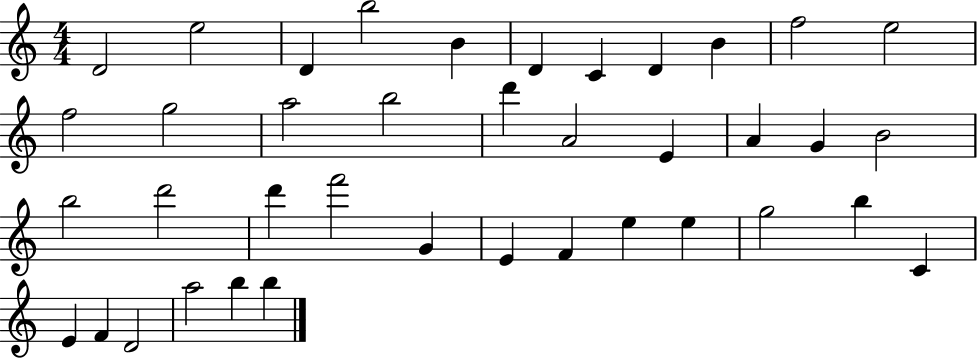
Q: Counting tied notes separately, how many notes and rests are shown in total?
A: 39